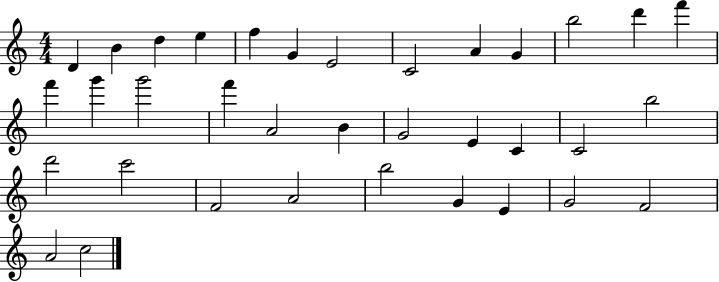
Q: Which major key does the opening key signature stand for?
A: C major